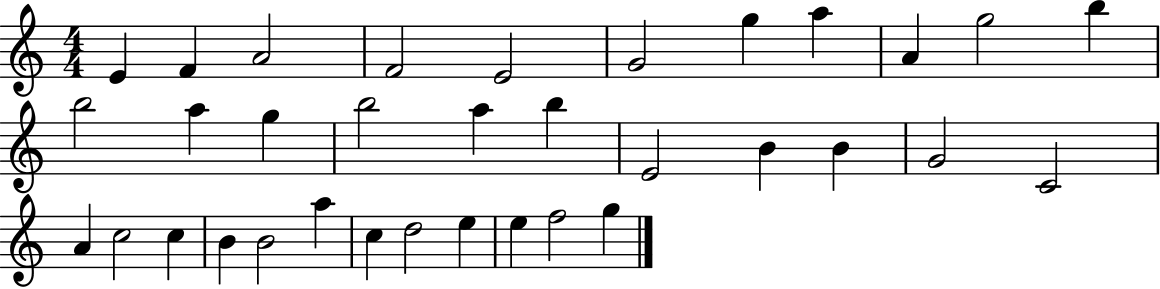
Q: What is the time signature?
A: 4/4